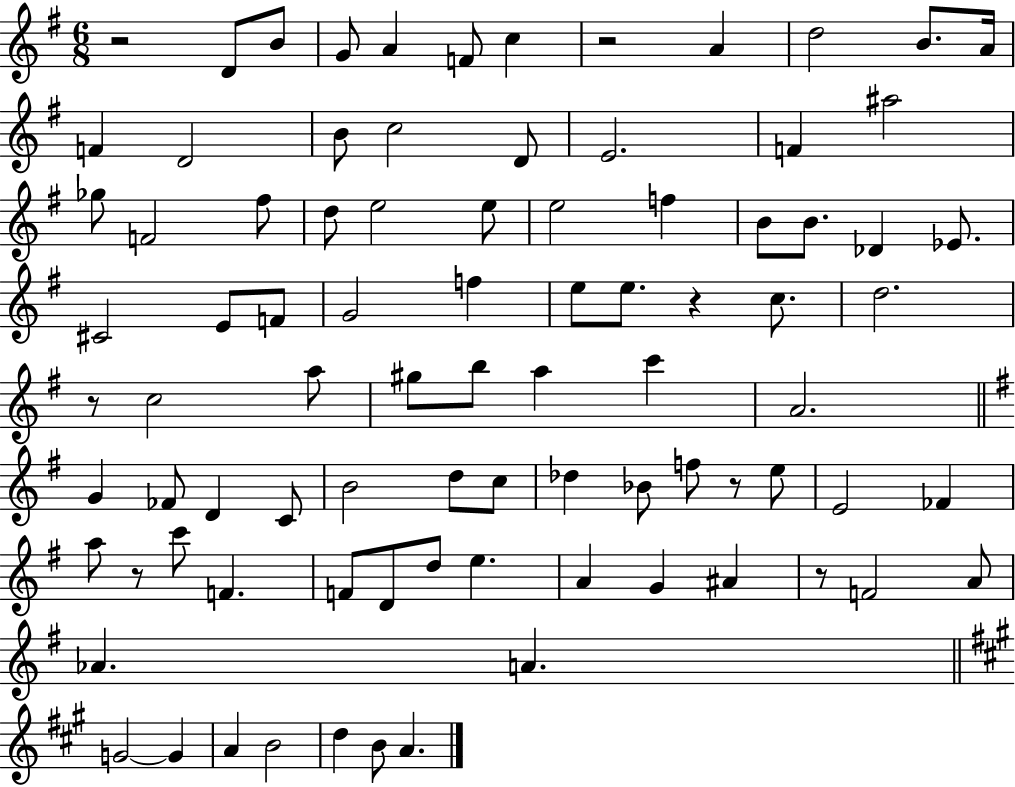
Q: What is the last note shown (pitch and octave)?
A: A4